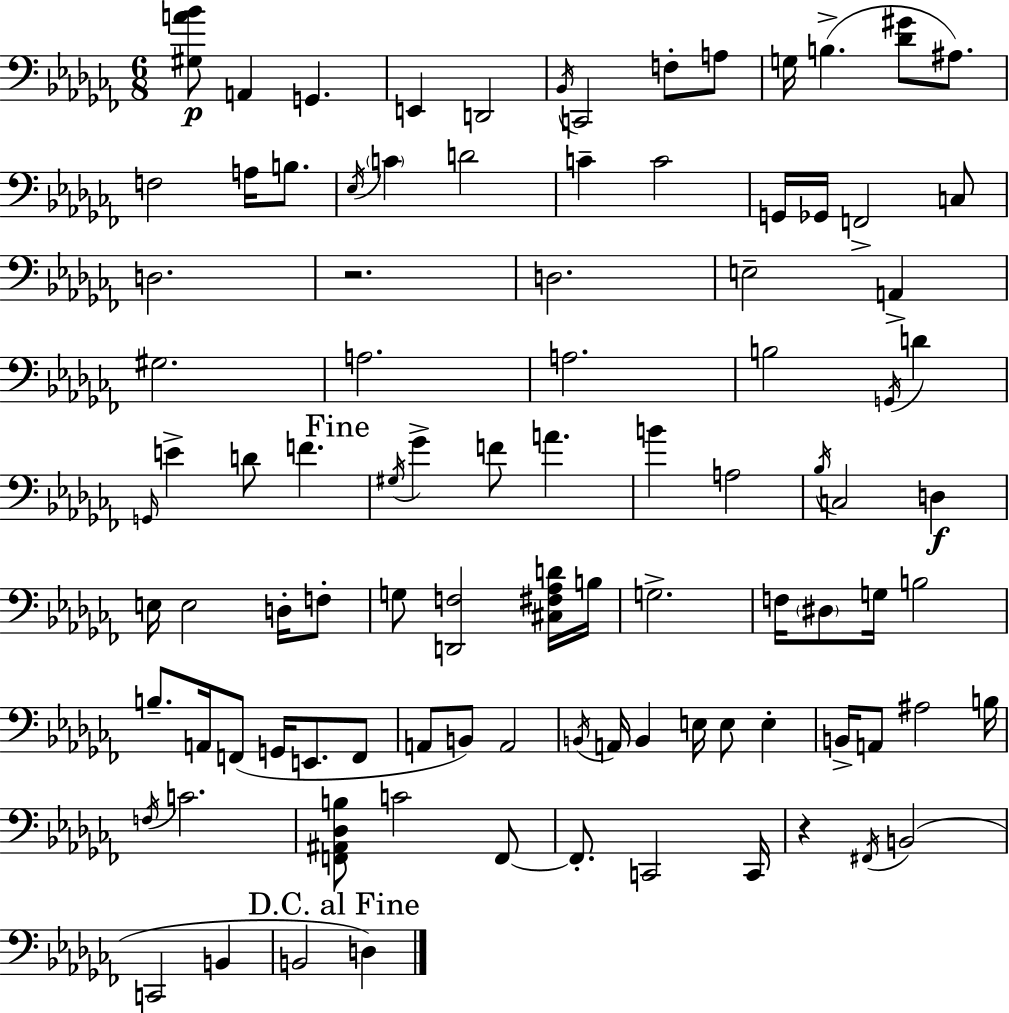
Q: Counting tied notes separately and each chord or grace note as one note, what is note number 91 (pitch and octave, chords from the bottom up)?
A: C2